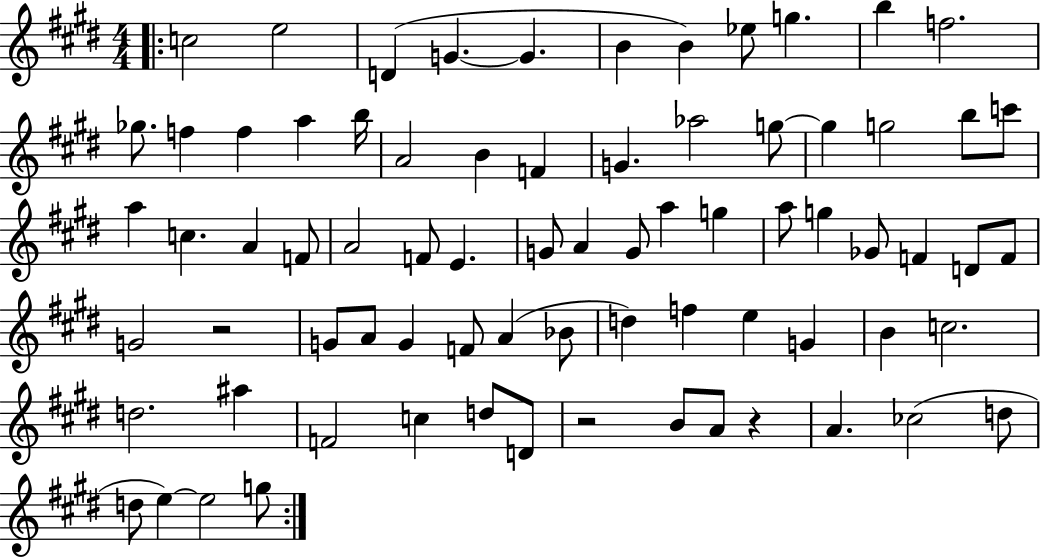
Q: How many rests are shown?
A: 3